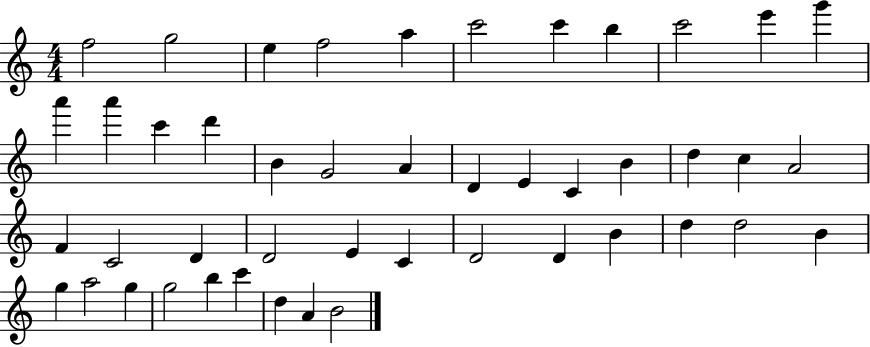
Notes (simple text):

F5/h G5/h E5/q F5/h A5/q C6/h C6/q B5/q C6/h E6/q G6/q A6/q A6/q C6/q D6/q B4/q G4/h A4/q D4/q E4/q C4/q B4/q D5/q C5/q A4/h F4/q C4/h D4/q D4/h E4/q C4/q D4/h D4/q B4/q D5/q D5/h B4/q G5/q A5/h G5/q G5/h B5/q C6/q D5/q A4/q B4/h